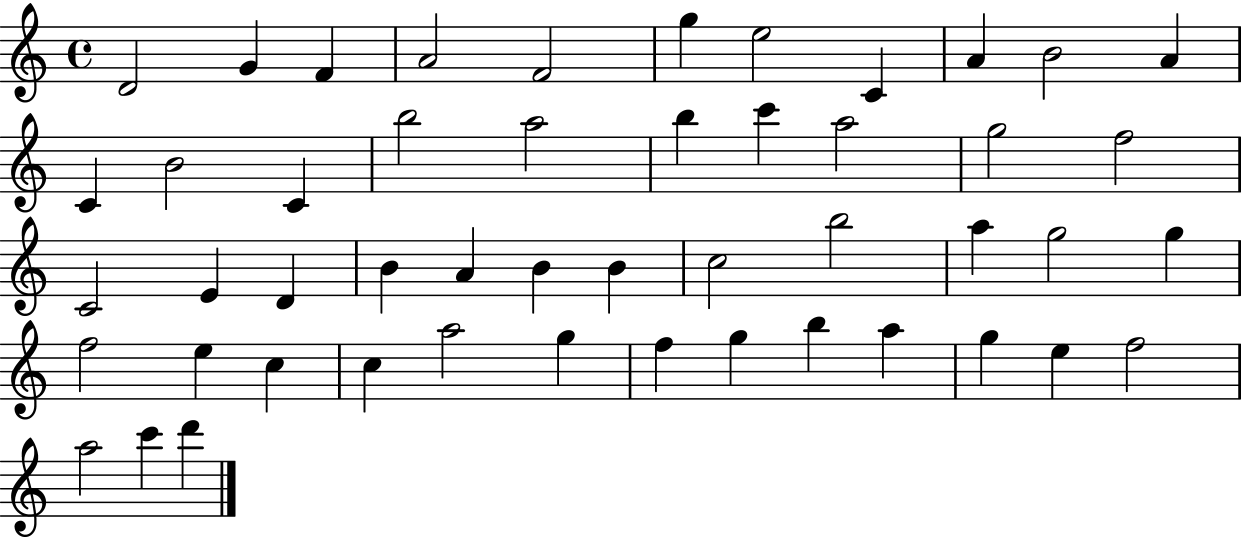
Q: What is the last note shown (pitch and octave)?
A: D6